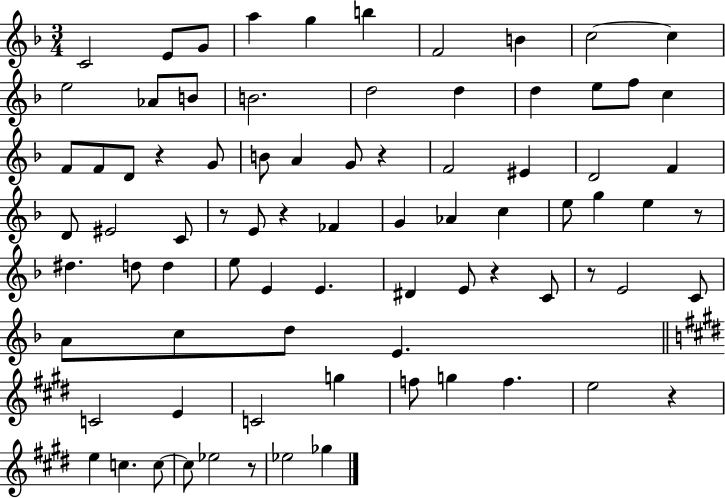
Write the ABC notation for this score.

X:1
T:
M:3/4
L:1/8
K:F
C4 E G | a2 g2 =b2 | F4 =B2 | c4- c2 |
e4 _A =B | =B6 | d4 d2 | d2 e f c2 |
F F D z2 G | =B A2 G z2 | F4 ^E2 | D4 F2 |
D ^E4 C | z E z2 _F2 | G2 _A2 c2 | e g2 e2 z |
^d3 =d =d2 | e E2 E3 | ^D2 E z2 C | z E4 C |
A c d E3 ||
K:E
=C4 E2 | =C4 =g2 | =f =g2 =f3 | e4 z2 |
e2 =c3 =c- | =c _e4 z | _e4 _g2 |]